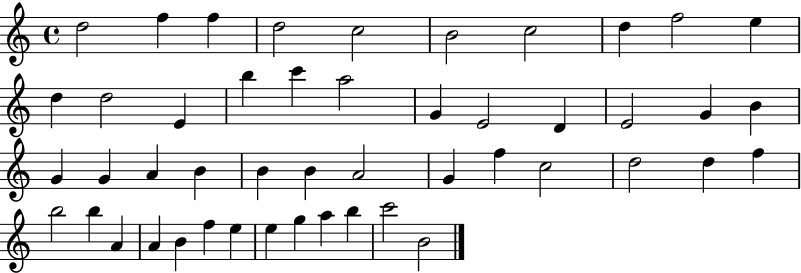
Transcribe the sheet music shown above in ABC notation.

X:1
T:
M:C
L:1/8
K:C
d4 f2 f2 | d4 c4 | B4 c4 | d2 f4 e2 |
d2 d4 E2 | b2 c'2 a4 | G2 E4 D2 | E4 G2 B2 |
G2 G2 A2 B2 | B2 B2 A4 | G2 f2 c4 | d4 d2 f2 |
b4 b2 A2 | A2 B2 f2 e2 | e2 g2 a2 b2 | c'4 B4 |]